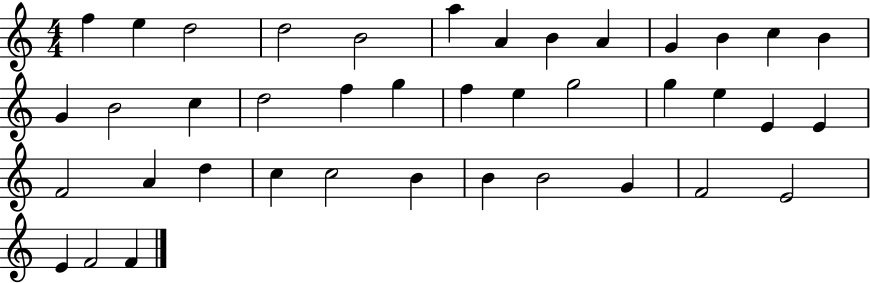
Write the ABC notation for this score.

X:1
T:
M:4/4
L:1/8
K:C
f2 e2 d4 | d4 B4 | a2 A2 B2 A2 | G2 B2 c2 B2 |
G2 B4 c2 | d4 f2 g2 | f2 e2 g4 | g2 e2 E2 E2 |
F4 A2 d2 | c2 c4 B2 | B2 B4 G2 | F4 E4 |
E2 F4 F2 |]